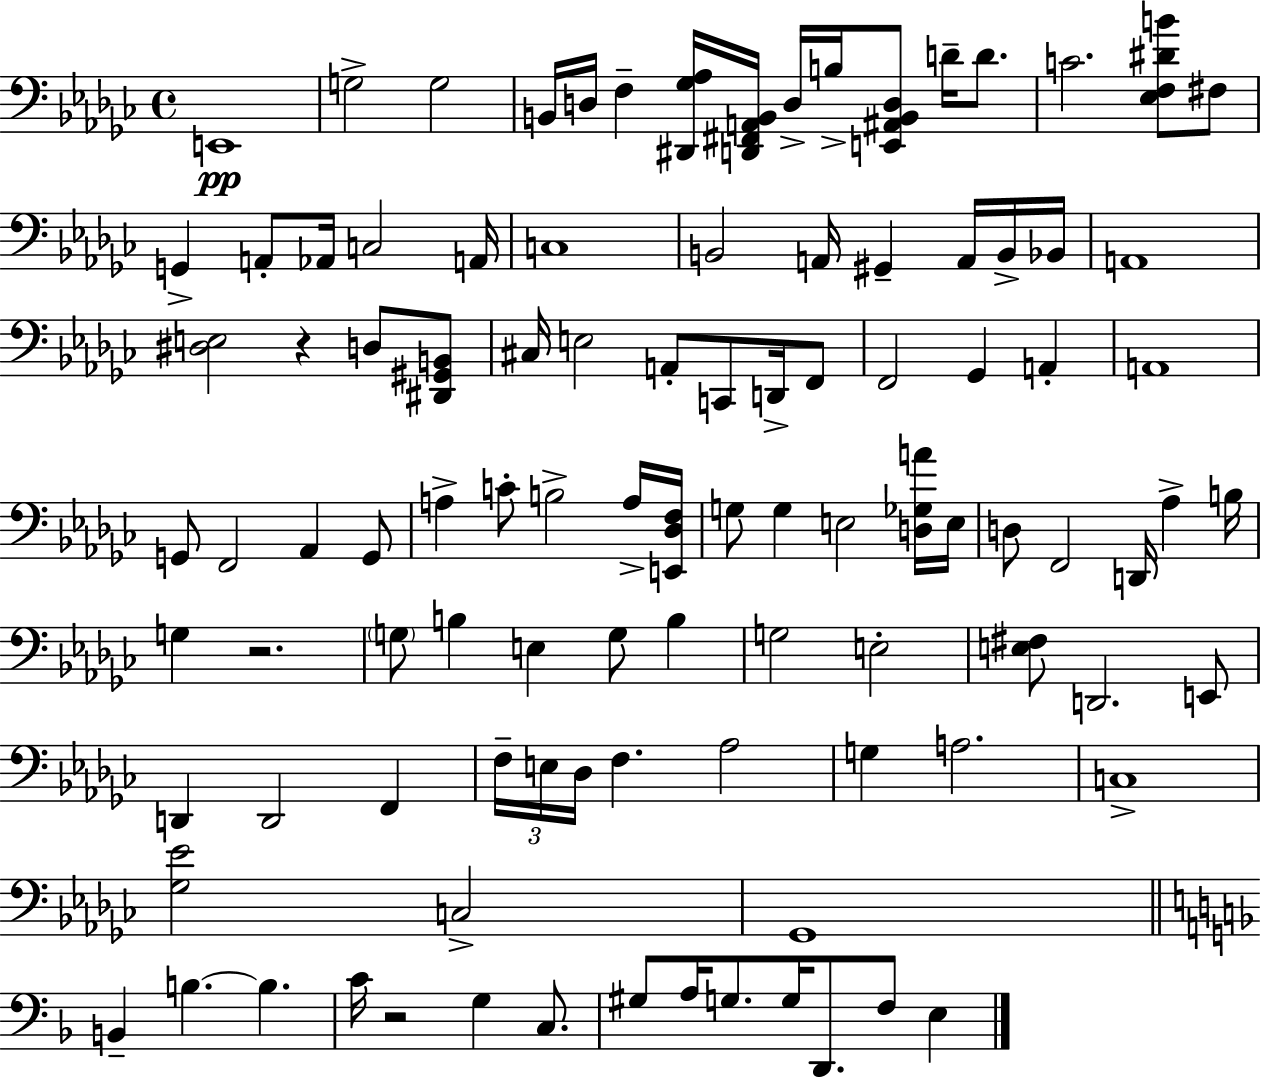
X:1
T:
M:C
L:1/8
K:Ebm clef=bass
!pp!=E,,8 | !accent!=G,4 =G,4 | =B,,/2 =D,/2 !tenuto!F,2 [^D,,G,A,]/2 [=D,,^F,,=A,,=B,,]/2 !accent!=D,/2 !accent!=B,/2 [=E,,^A,,=B,,=D,] !tenuto!=D/2 =D3/2 | =C6 [E,F,^D=B] ^F, |
!accent!=G,,2 .=A,, _A,,/2 =C,4 =A,,/2 | =C,8 | =B,,4 =A,,/2 !tenuto!^G,,2 =A,,/2 !accent!=B,,/2 _B,,/2 | =A,,8 |
[^D,=E,]4 z2 =D, [^D,,^G,,=B,,] | ^C,/2 =E,4 .=A,, =C,, !accent!=D,,/2 F,, | F,,4 G,,2 .=A,,2 | =A,,8 |
=G,, F,,4 A,,2 =G,, | !accent!=A,2 .=C !accent!=B,4 !accent!=A,/2 [=E,,D,F,]/2 | =G, =G,2 =E,4 [=D,_G,=A]/2 =E,/2 | =D, F,,4 =D,,/2 !accent!A,2 =B,/2 |
=G,2 z6 | =G, =B,2 =E,2 =G, =B,2 | =G,4 .=E,4 | [=E,^F,] =D,,6 =E,, |
=D,,2 =D,,4 F,,2 | (3!tenuto!F,/2 =E,/2 D,/2 F,3 A,4 | =G,2 =A,6 | !accent!=C,8 |
[G,E]4 !accent!=C,4 | G,,8 ||
K:Dm clef=bass
!tenuto!=B,,2 =B,3- =B,3 | C/2 z4 G,2 C,3/2 | ^G, A,/2 =G,3/2 =G,/2 D,,3/2 F, E,2 |]